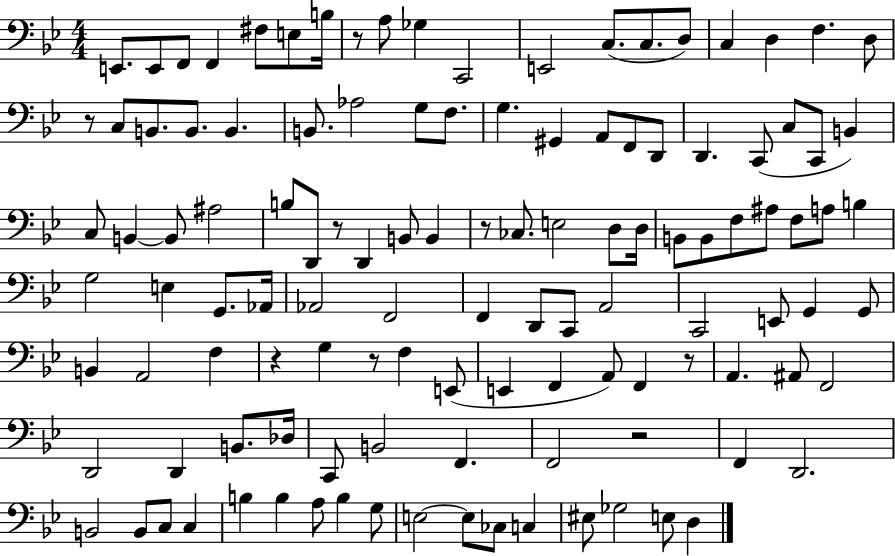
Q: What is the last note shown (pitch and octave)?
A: D3